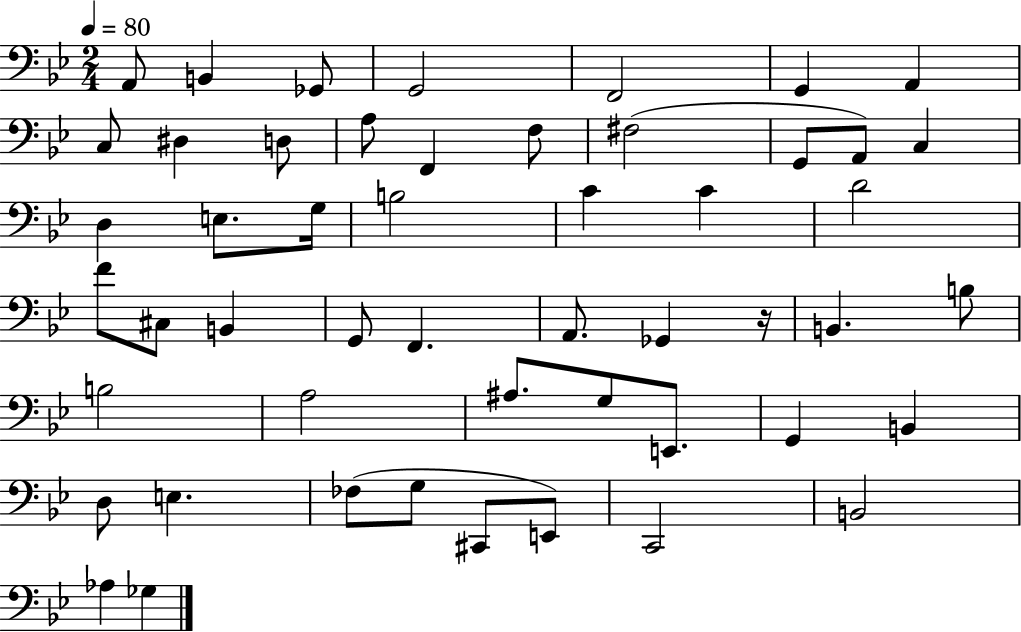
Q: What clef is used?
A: bass